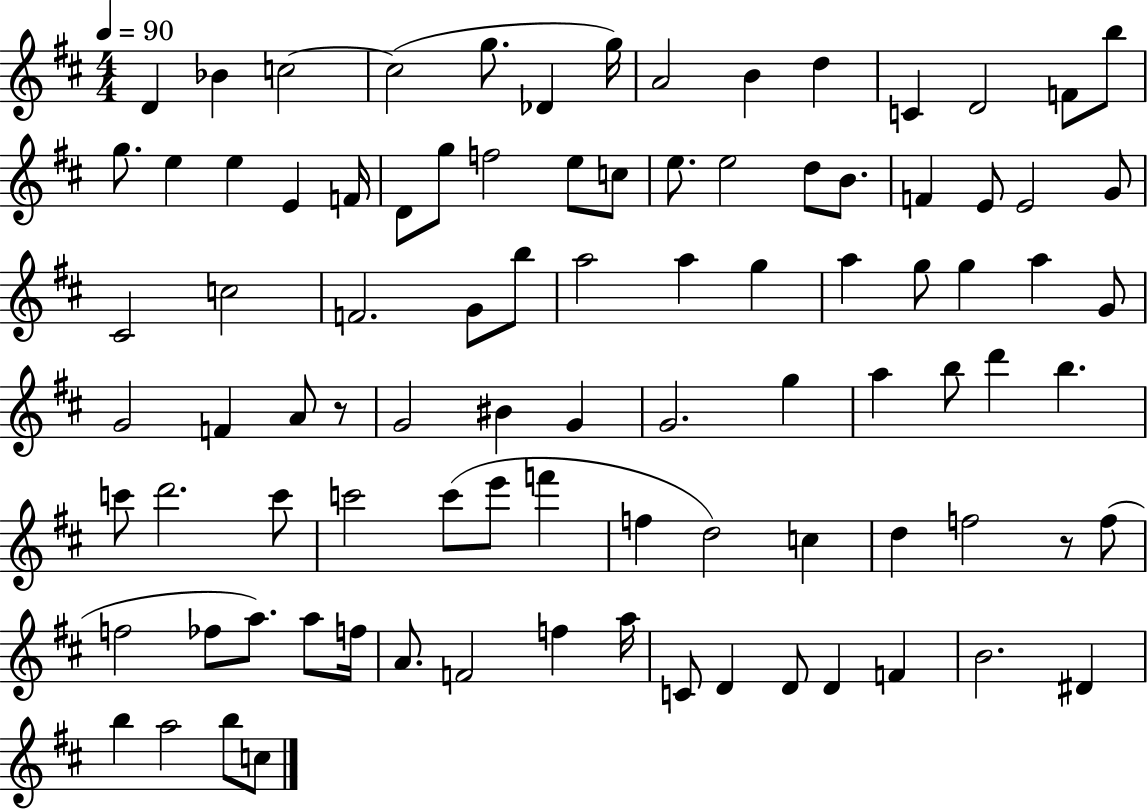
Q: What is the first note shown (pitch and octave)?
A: D4